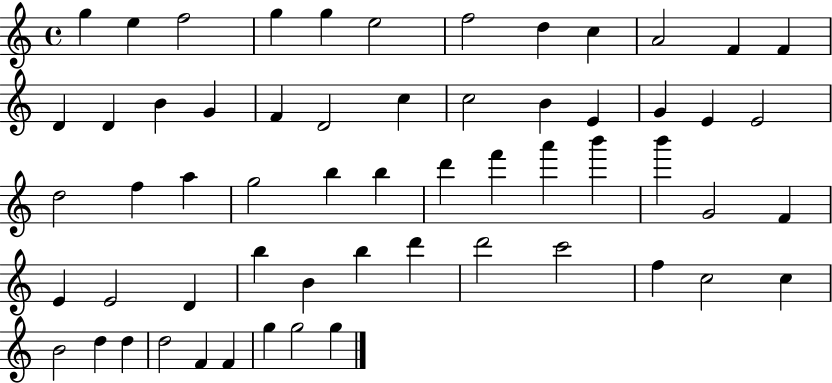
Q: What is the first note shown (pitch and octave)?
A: G5